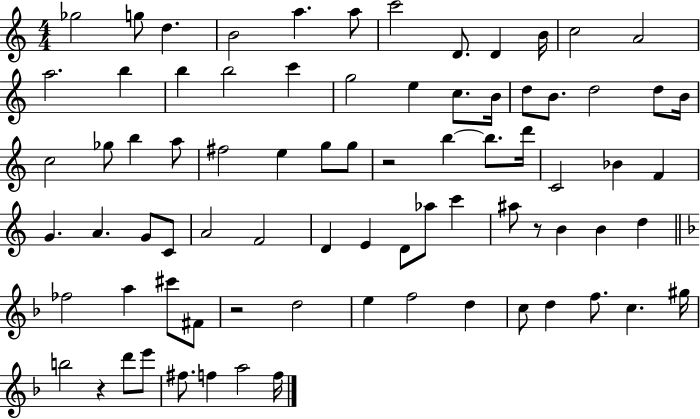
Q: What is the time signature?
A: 4/4